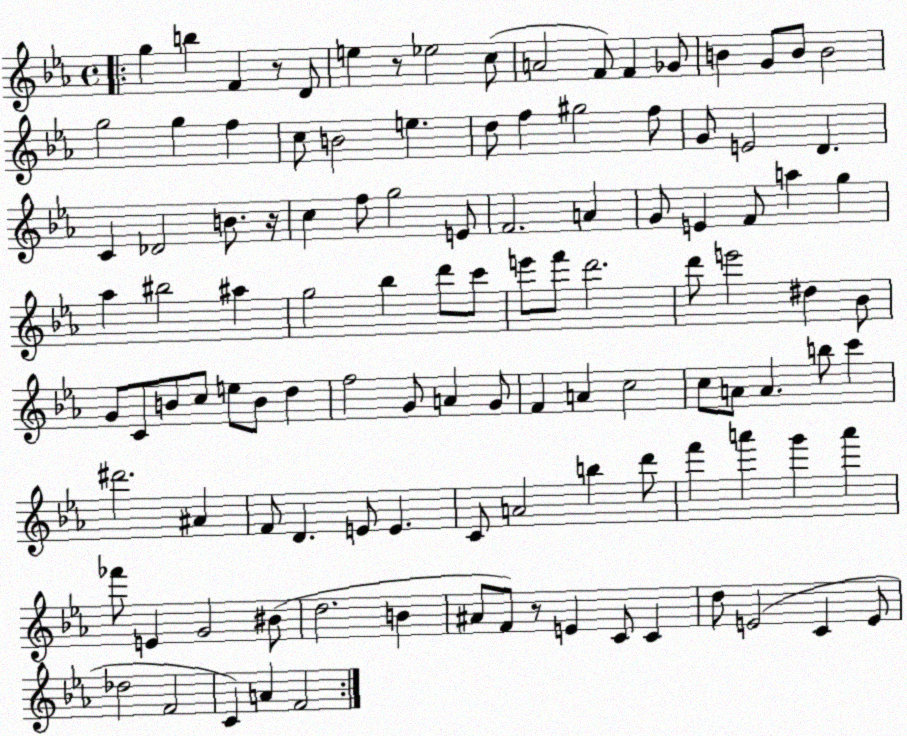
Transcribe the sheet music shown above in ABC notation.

X:1
T:
M:C
L:1/8
K:Eb
|: g2 =b2 F2 z D | =e2 z _e4 (c | =A4 F) F2 _G | =B2 G =B =B4 |
g4 g2 f2 | c =B4 =e3 | d f2 ^g4 f | G =E4 D3 |
C2 _D4 =B3/2 z/2 | c2 f g4 =E | F6 =A2 | G =E2 F =a2 g2 |
a2 ^b4 ^a2 | g4 b2 d' c' | =e' f' d'6 | d' =e'4 ^d2 B |
G C =B c =e =B d2 | f4 G =A2 G | F2 =A2 c4 | c =A =A3 =b c'2 |
^d'6 ^A2 | F D3 =E =E3 | C =A4 =b2 d' | f'2 =a'2 g'2 =a'2 |
_f' =E2 G4 (^B | d6 =B2 | ^A F) z =E2 C C2 | d (=E4 C2 =E |
_d4 F4 | C2) =A2 F4 :|